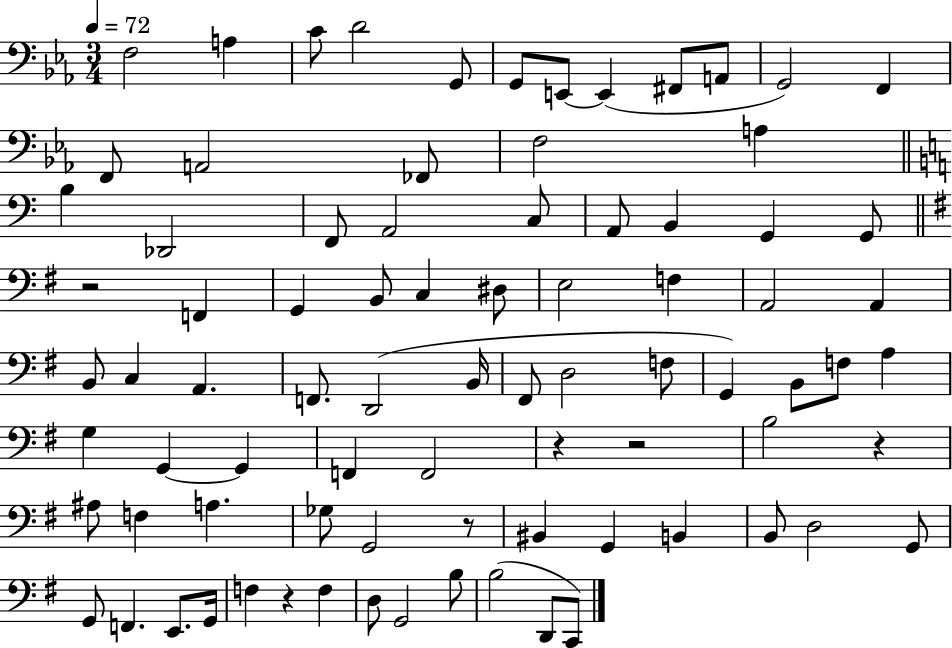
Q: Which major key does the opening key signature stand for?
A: Eb major